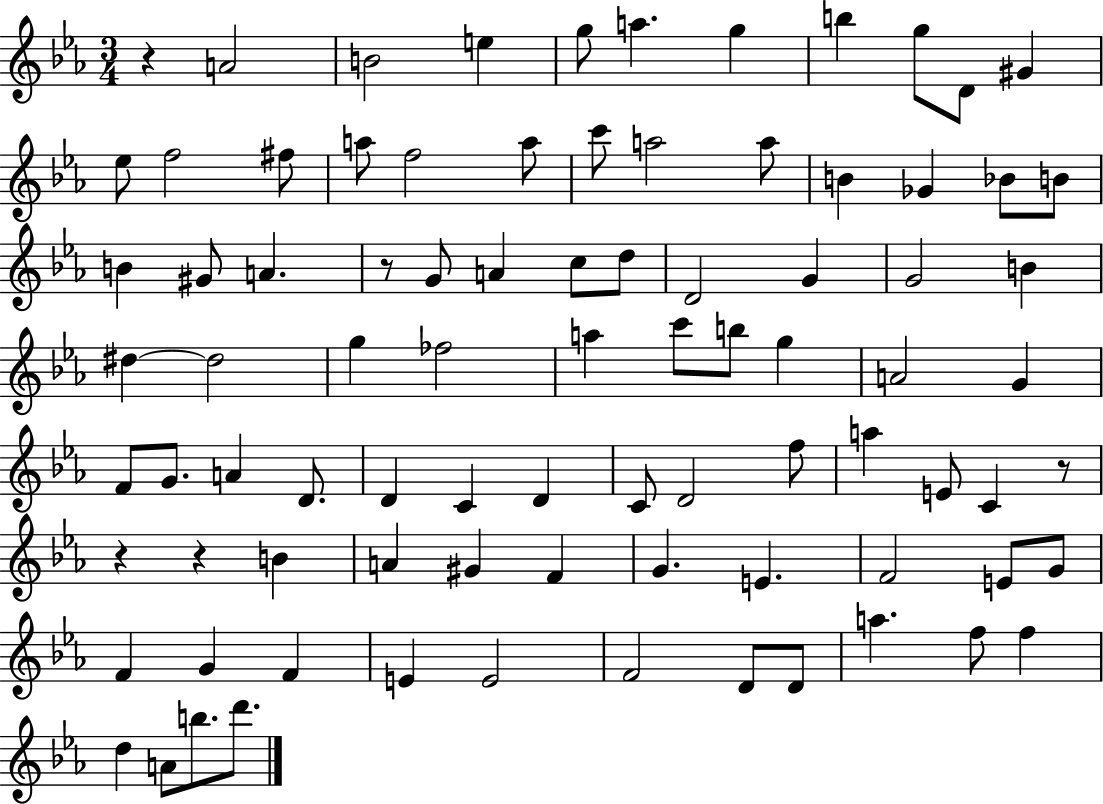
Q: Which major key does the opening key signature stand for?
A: Eb major